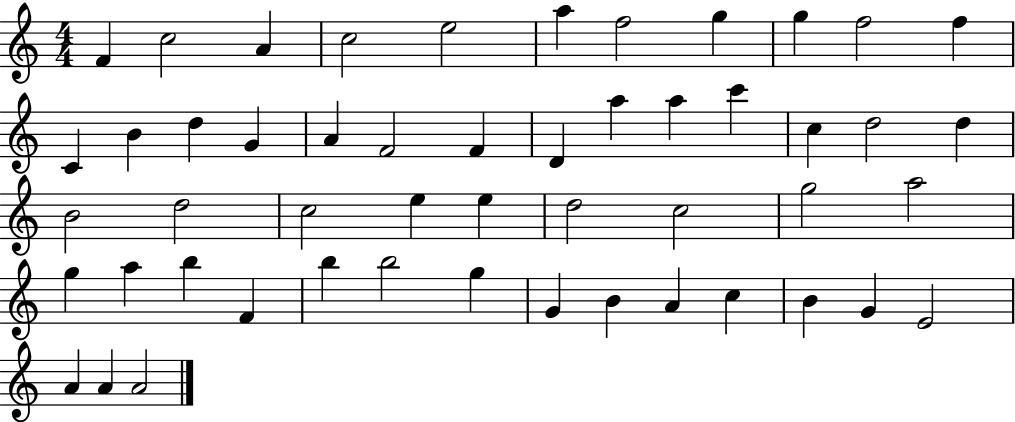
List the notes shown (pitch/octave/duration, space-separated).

F4/q C5/h A4/q C5/h E5/h A5/q F5/h G5/q G5/q F5/h F5/q C4/q B4/q D5/q G4/q A4/q F4/h F4/q D4/q A5/q A5/q C6/q C5/q D5/h D5/q B4/h D5/h C5/h E5/q E5/q D5/h C5/h G5/h A5/h G5/q A5/q B5/q F4/q B5/q B5/h G5/q G4/q B4/q A4/q C5/q B4/q G4/q E4/h A4/q A4/q A4/h